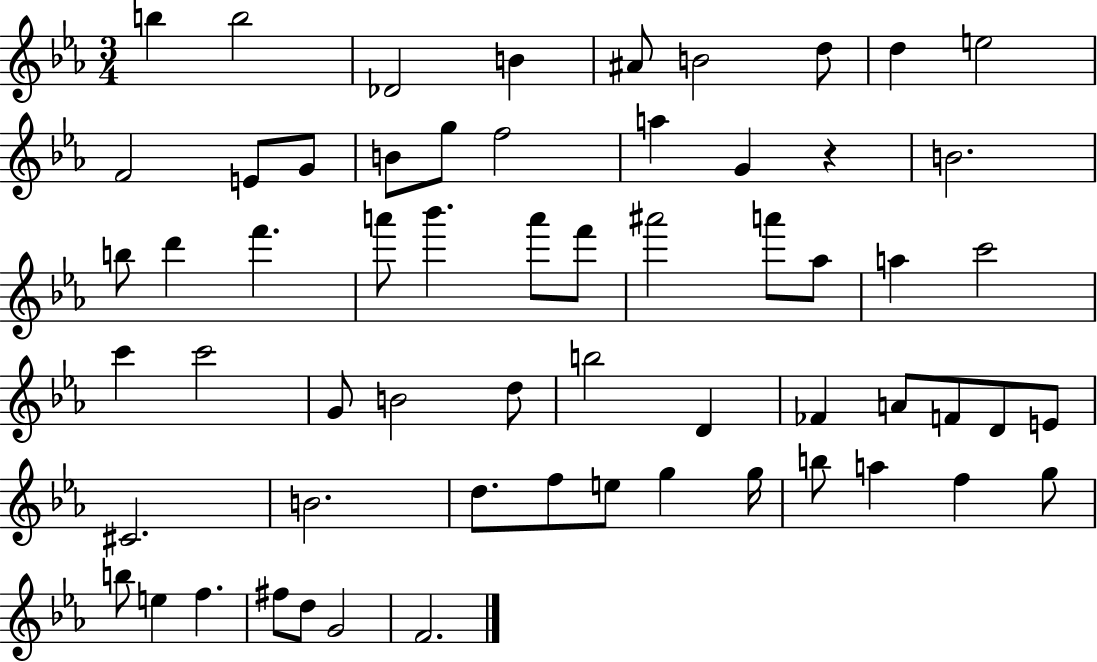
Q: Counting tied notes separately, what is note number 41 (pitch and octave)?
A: D4